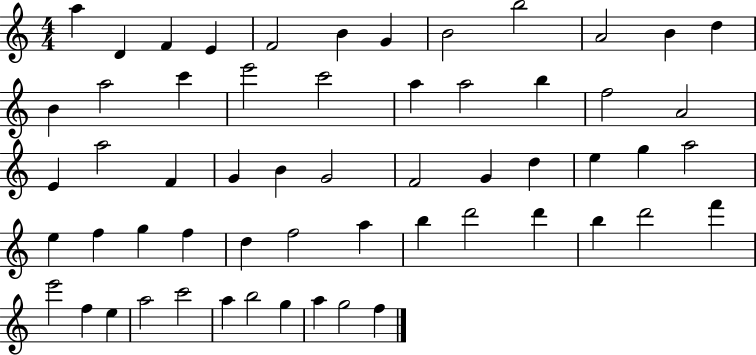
{
  \clef treble
  \numericTimeSignature
  \time 4/4
  \key c \major
  a''4 d'4 f'4 e'4 | f'2 b'4 g'4 | b'2 b''2 | a'2 b'4 d''4 | \break b'4 a''2 c'''4 | e'''2 c'''2 | a''4 a''2 b''4 | f''2 a'2 | \break e'4 a''2 f'4 | g'4 b'4 g'2 | f'2 g'4 d''4 | e''4 g''4 a''2 | \break e''4 f''4 g''4 f''4 | d''4 f''2 a''4 | b''4 d'''2 d'''4 | b''4 d'''2 f'''4 | \break e'''2 f''4 e''4 | a''2 c'''2 | a''4 b''2 g''4 | a''4 g''2 f''4 | \break \bar "|."
}